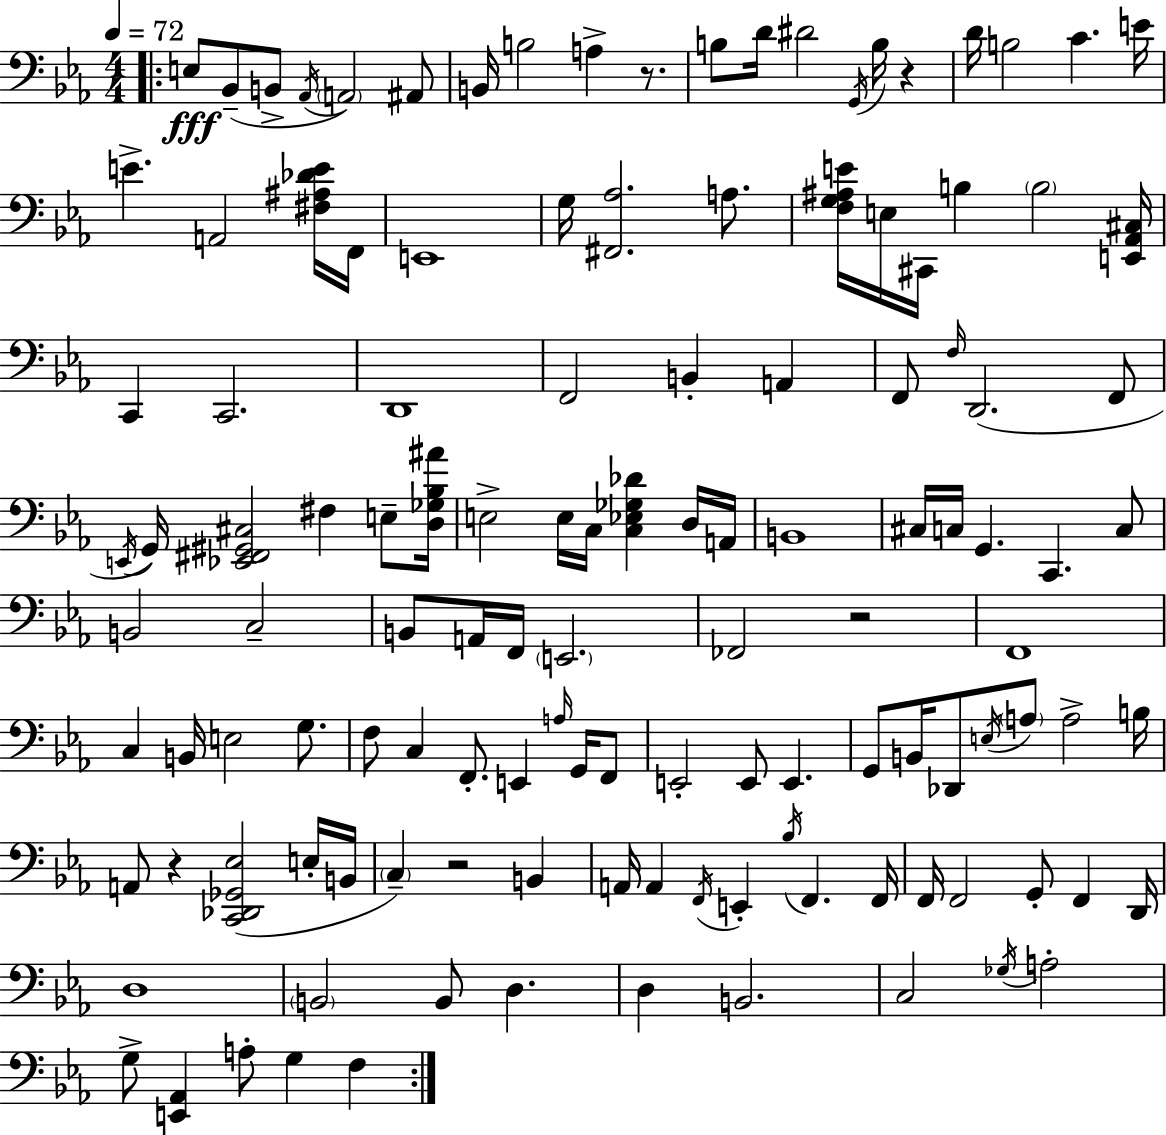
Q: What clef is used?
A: bass